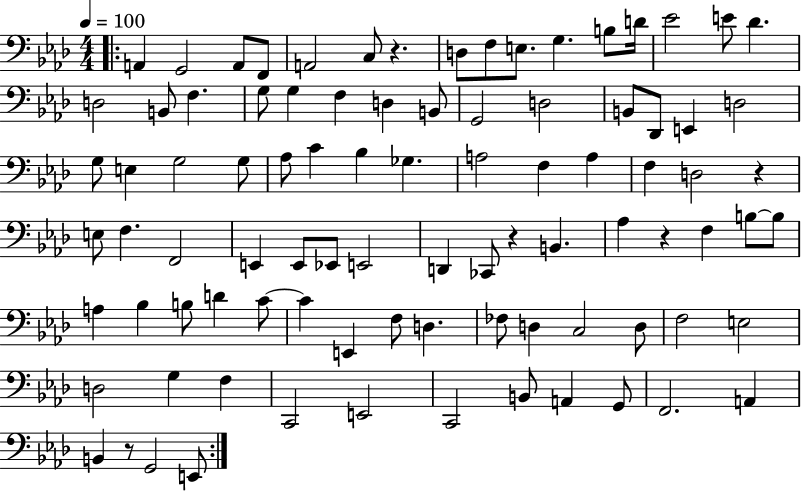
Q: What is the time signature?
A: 4/4